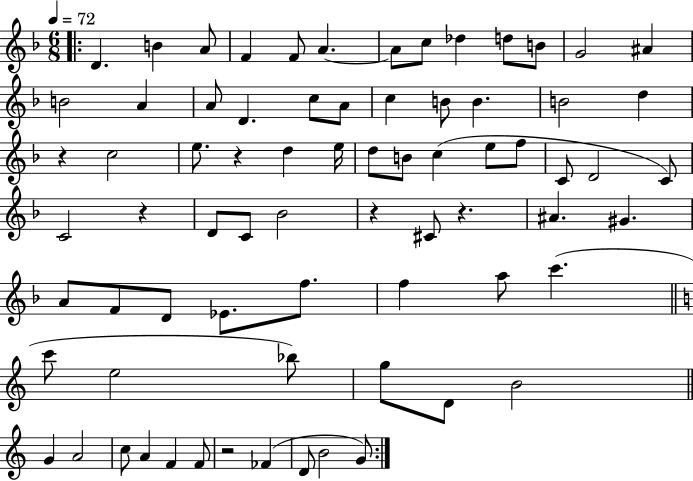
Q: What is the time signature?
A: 6/8